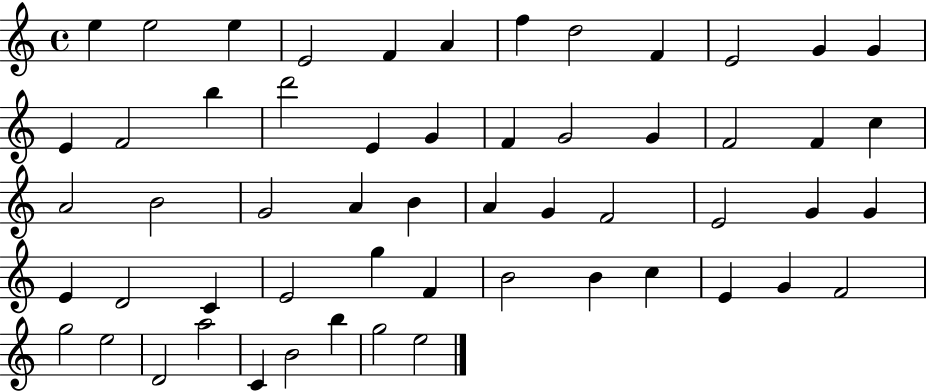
{
  \clef treble
  \time 4/4
  \defaultTimeSignature
  \key c \major
  e''4 e''2 e''4 | e'2 f'4 a'4 | f''4 d''2 f'4 | e'2 g'4 g'4 | \break e'4 f'2 b''4 | d'''2 e'4 g'4 | f'4 g'2 g'4 | f'2 f'4 c''4 | \break a'2 b'2 | g'2 a'4 b'4 | a'4 g'4 f'2 | e'2 g'4 g'4 | \break e'4 d'2 c'4 | e'2 g''4 f'4 | b'2 b'4 c''4 | e'4 g'4 f'2 | \break g''2 e''2 | d'2 a''2 | c'4 b'2 b''4 | g''2 e''2 | \break \bar "|."
}